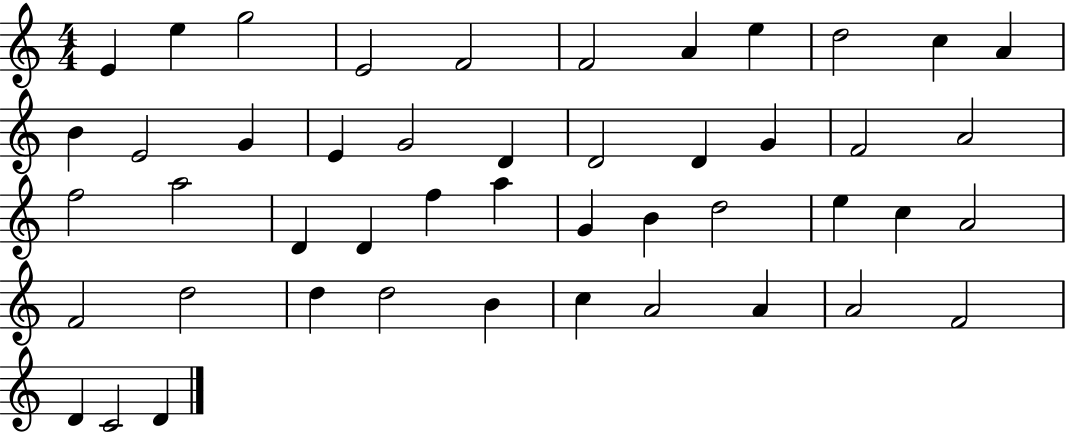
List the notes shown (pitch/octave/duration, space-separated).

E4/q E5/q G5/h E4/h F4/h F4/h A4/q E5/q D5/h C5/q A4/q B4/q E4/h G4/q E4/q G4/h D4/q D4/h D4/q G4/q F4/h A4/h F5/h A5/h D4/q D4/q F5/q A5/q G4/q B4/q D5/h E5/q C5/q A4/h F4/h D5/h D5/q D5/h B4/q C5/q A4/h A4/q A4/h F4/h D4/q C4/h D4/q